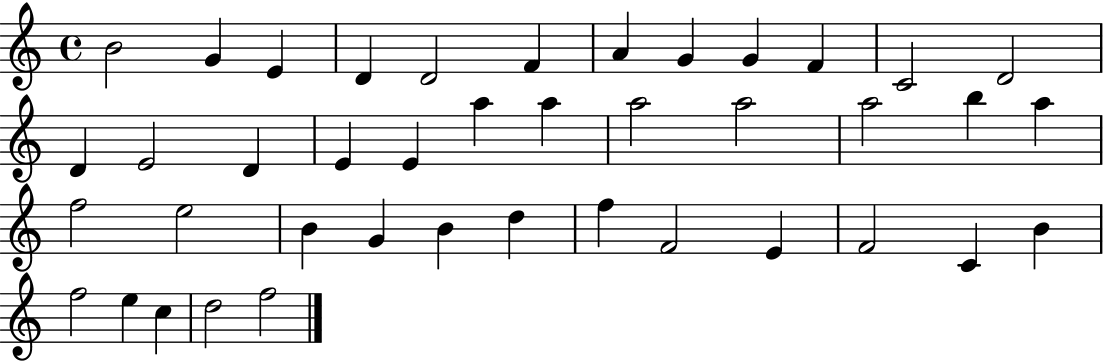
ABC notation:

X:1
T:
M:C
L:1/8
K:C
B4 G2 E2 | D2 D4 F2 | A2 G2 G2 F2 | C4 D4 |
D2 E4 D2 | E2 E2 a2 a2 | a4 a4 | a4 b2 a2 |
f4 e4 | B2 G2 B2 d2 | f2 F4 E2 | F4 C2 B2 |
f4 e2 c2 | d4 f4 |]